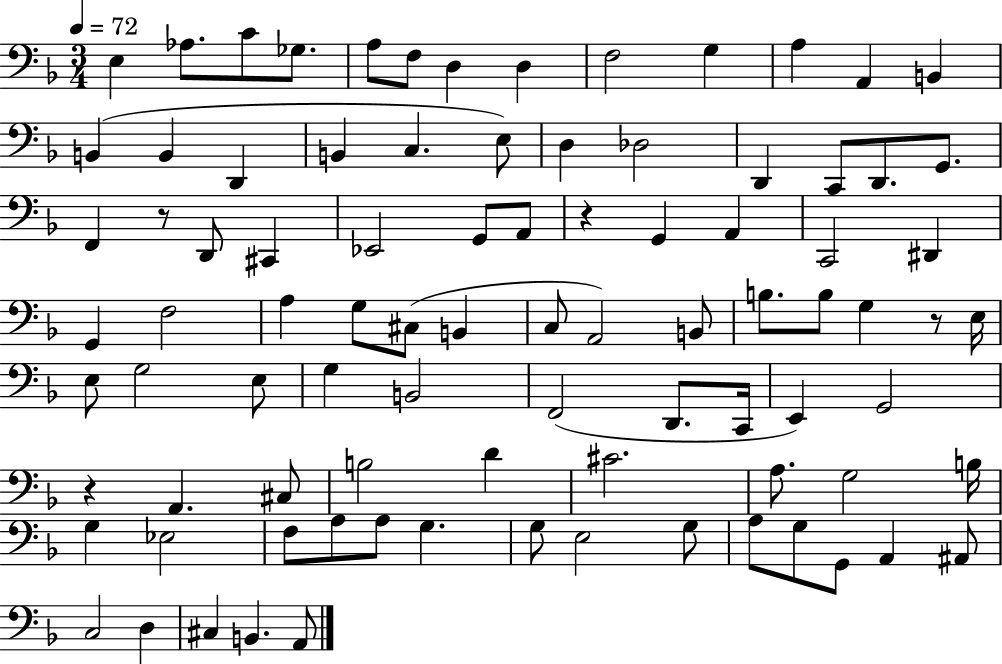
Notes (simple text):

E3/q Ab3/e. C4/e Gb3/e. A3/e F3/e D3/q D3/q F3/h G3/q A3/q A2/q B2/q B2/q B2/q D2/q B2/q C3/q. E3/e D3/q Db3/h D2/q C2/e D2/e. G2/e. F2/q R/e D2/e C#2/q Eb2/h G2/e A2/e R/q G2/q A2/q C2/h D#2/q G2/q F3/h A3/q G3/e C#3/e B2/q C3/e A2/h B2/e B3/e. B3/e G3/q R/e E3/s E3/e G3/h E3/e G3/q B2/h F2/h D2/e. C2/s E2/q G2/h R/q A2/q. C#3/e B3/h D4/q C#4/h. A3/e. G3/h B3/s G3/q Eb3/h F3/e A3/e A3/e G3/q. G3/e E3/h G3/e A3/e G3/e G2/e A2/q A#2/e C3/h D3/q C#3/q B2/q. A2/e